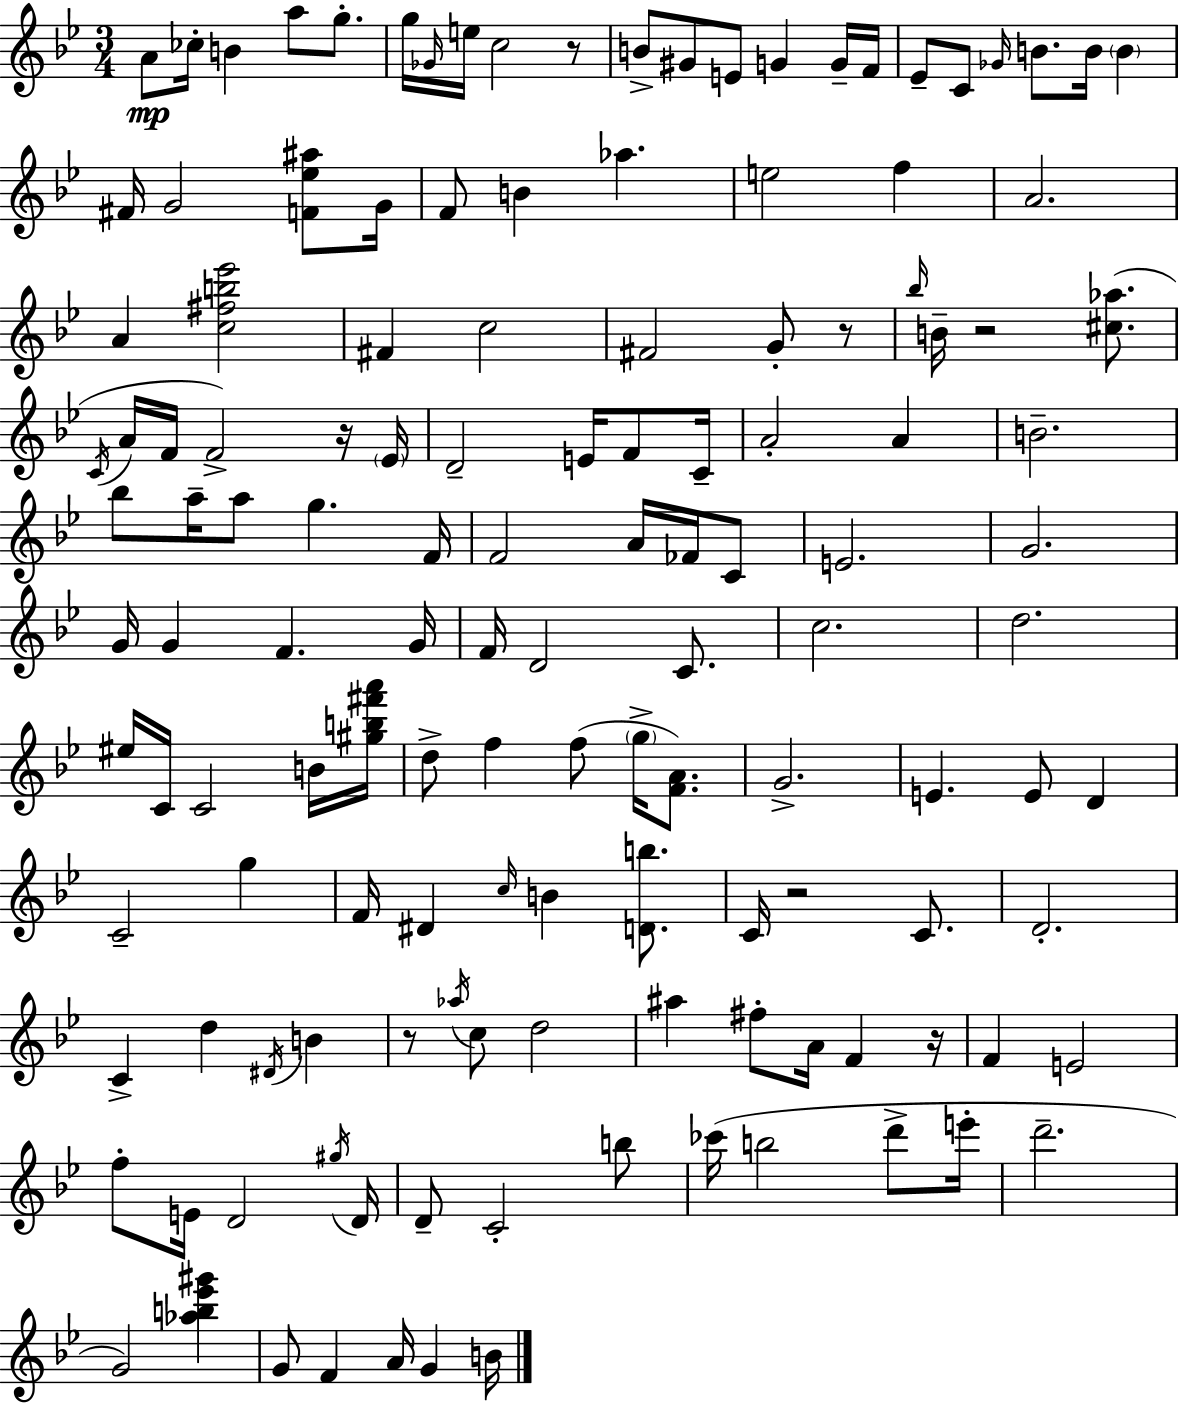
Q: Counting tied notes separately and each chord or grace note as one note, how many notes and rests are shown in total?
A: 136